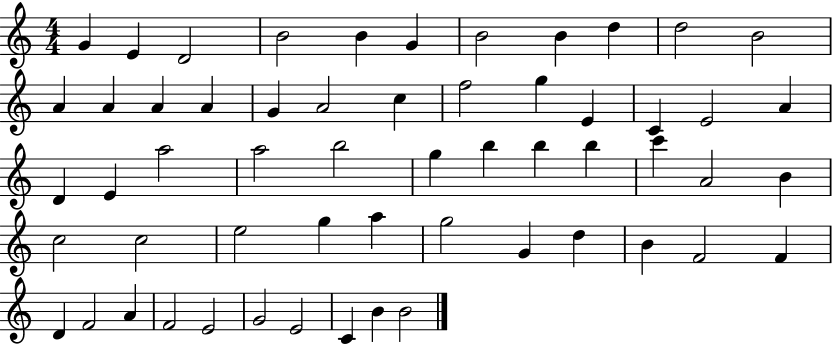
{
  \clef treble
  \numericTimeSignature
  \time 4/4
  \key c \major
  g'4 e'4 d'2 | b'2 b'4 g'4 | b'2 b'4 d''4 | d''2 b'2 | \break a'4 a'4 a'4 a'4 | g'4 a'2 c''4 | f''2 g''4 e'4 | c'4 e'2 a'4 | \break d'4 e'4 a''2 | a''2 b''2 | g''4 b''4 b''4 b''4 | c'''4 a'2 b'4 | \break c''2 c''2 | e''2 g''4 a''4 | g''2 g'4 d''4 | b'4 f'2 f'4 | \break d'4 f'2 a'4 | f'2 e'2 | g'2 e'2 | c'4 b'4 b'2 | \break \bar "|."
}